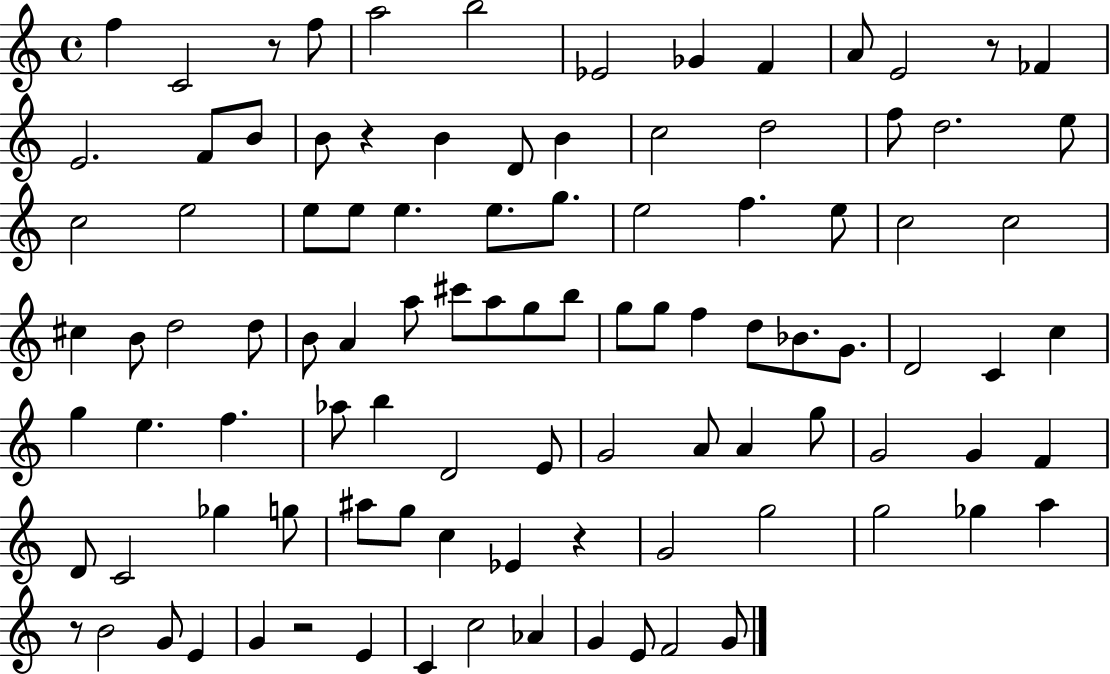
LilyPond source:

{
  \clef treble
  \time 4/4
  \defaultTimeSignature
  \key c \major
  f''4 c'2 r8 f''8 | a''2 b''2 | ees'2 ges'4 f'4 | a'8 e'2 r8 fes'4 | \break e'2. f'8 b'8 | b'8 r4 b'4 d'8 b'4 | c''2 d''2 | f''8 d''2. e''8 | \break c''2 e''2 | e''8 e''8 e''4. e''8. g''8. | e''2 f''4. e''8 | c''2 c''2 | \break cis''4 b'8 d''2 d''8 | b'8 a'4 a''8 cis'''8 a''8 g''8 b''8 | g''8 g''8 f''4 d''8 bes'8. g'8. | d'2 c'4 c''4 | \break g''4 e''4. f''4. | aes''8 b''4 d'2 e'8 | g'2 a'8 a'4 g''8 | g'2 g'4 f'4 | \break d'8 c'2 ges''4 g''8 | ais''8 g''8 c''4 ees'4 r4 | g'2 g''2 | g''2 ges''4 a''4 | \break r8 b'2 g'8 e'4 | g'4 r2 e'4 | c'4 c''2 aes'4 | g'4 e'8 f'2 g'8 | \break \bar "|."
}